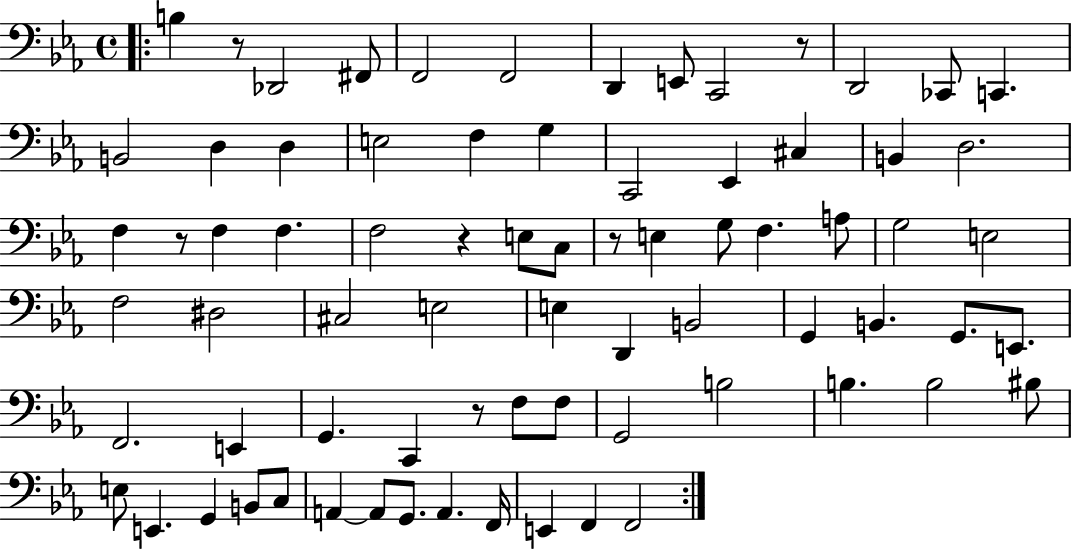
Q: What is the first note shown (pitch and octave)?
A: B3